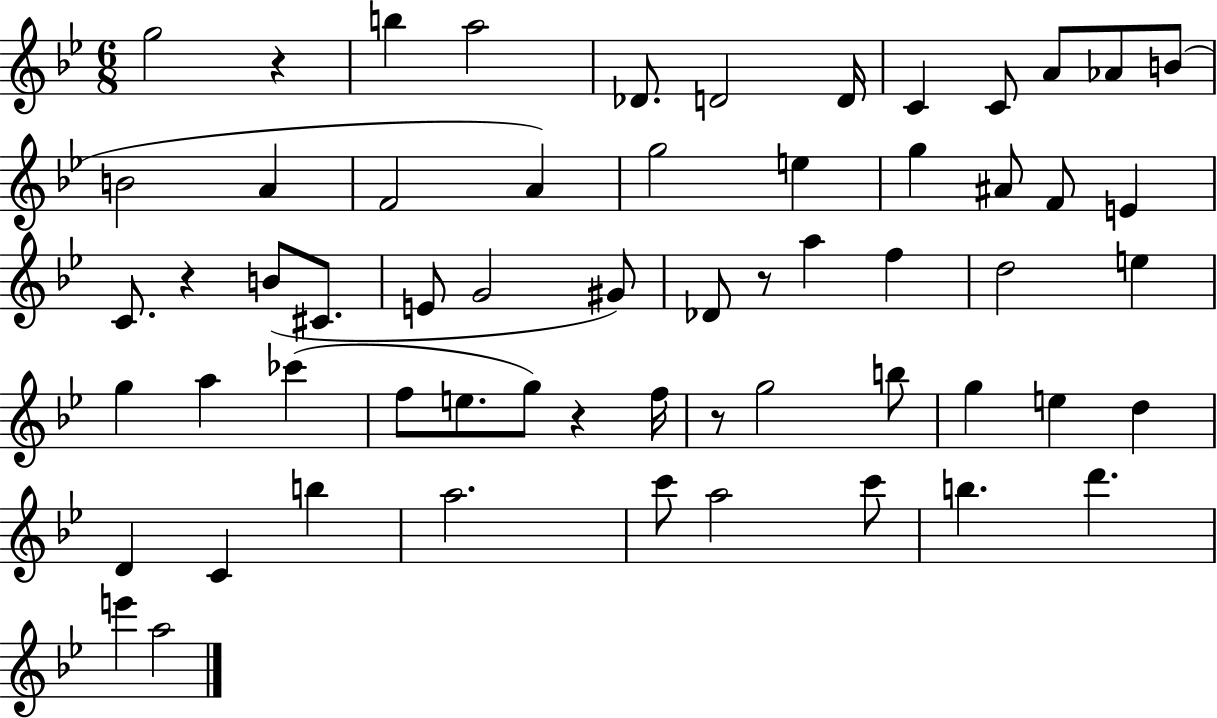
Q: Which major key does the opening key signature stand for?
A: Bb major